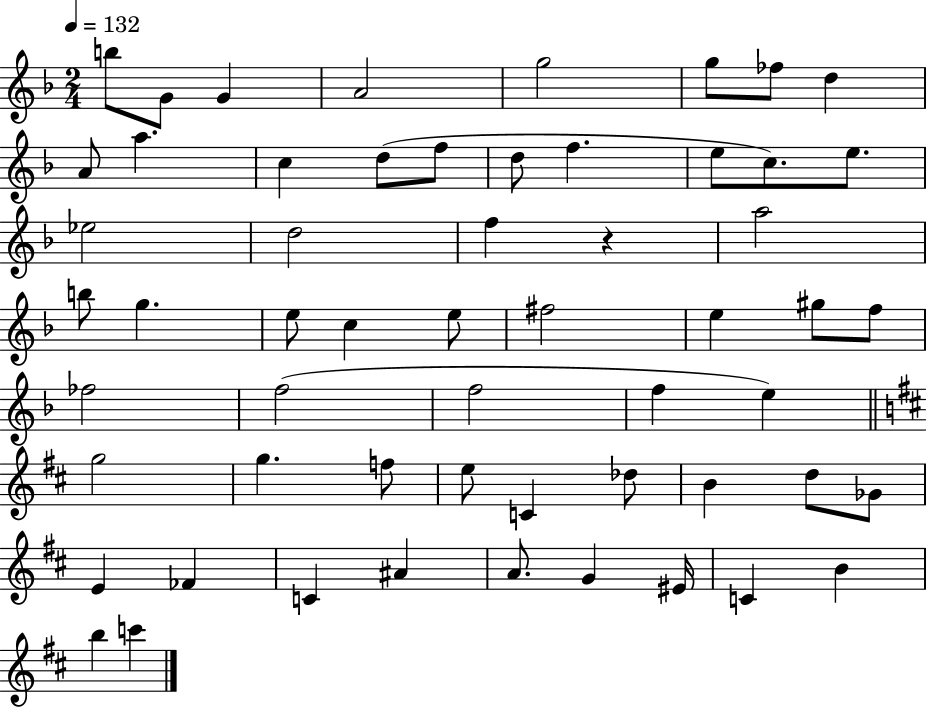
B5/e G4/e G4/q A4/h G5/h G5/e Fb5/e D5/q A4/e A5/q. C5/q D5/e F5/e D5/e F5/q. E5/e C5/e. E5/e. Eb5/h D5/h F5/q R/q A5/h B5/e G5/q. E5/e C5/q E5/e F#5/h E5/q G#5/e F5/e Fb5/h F5/h F5/h F5/q E5/q G5/h G5/q. F5/e E5/e C4/q Db5/e B4/q D5/e Gb4/e E4/q Fb4/q C4/q A#4/q A4/e. G4/q E#4/s C4/q B4/q B5/q C6/q